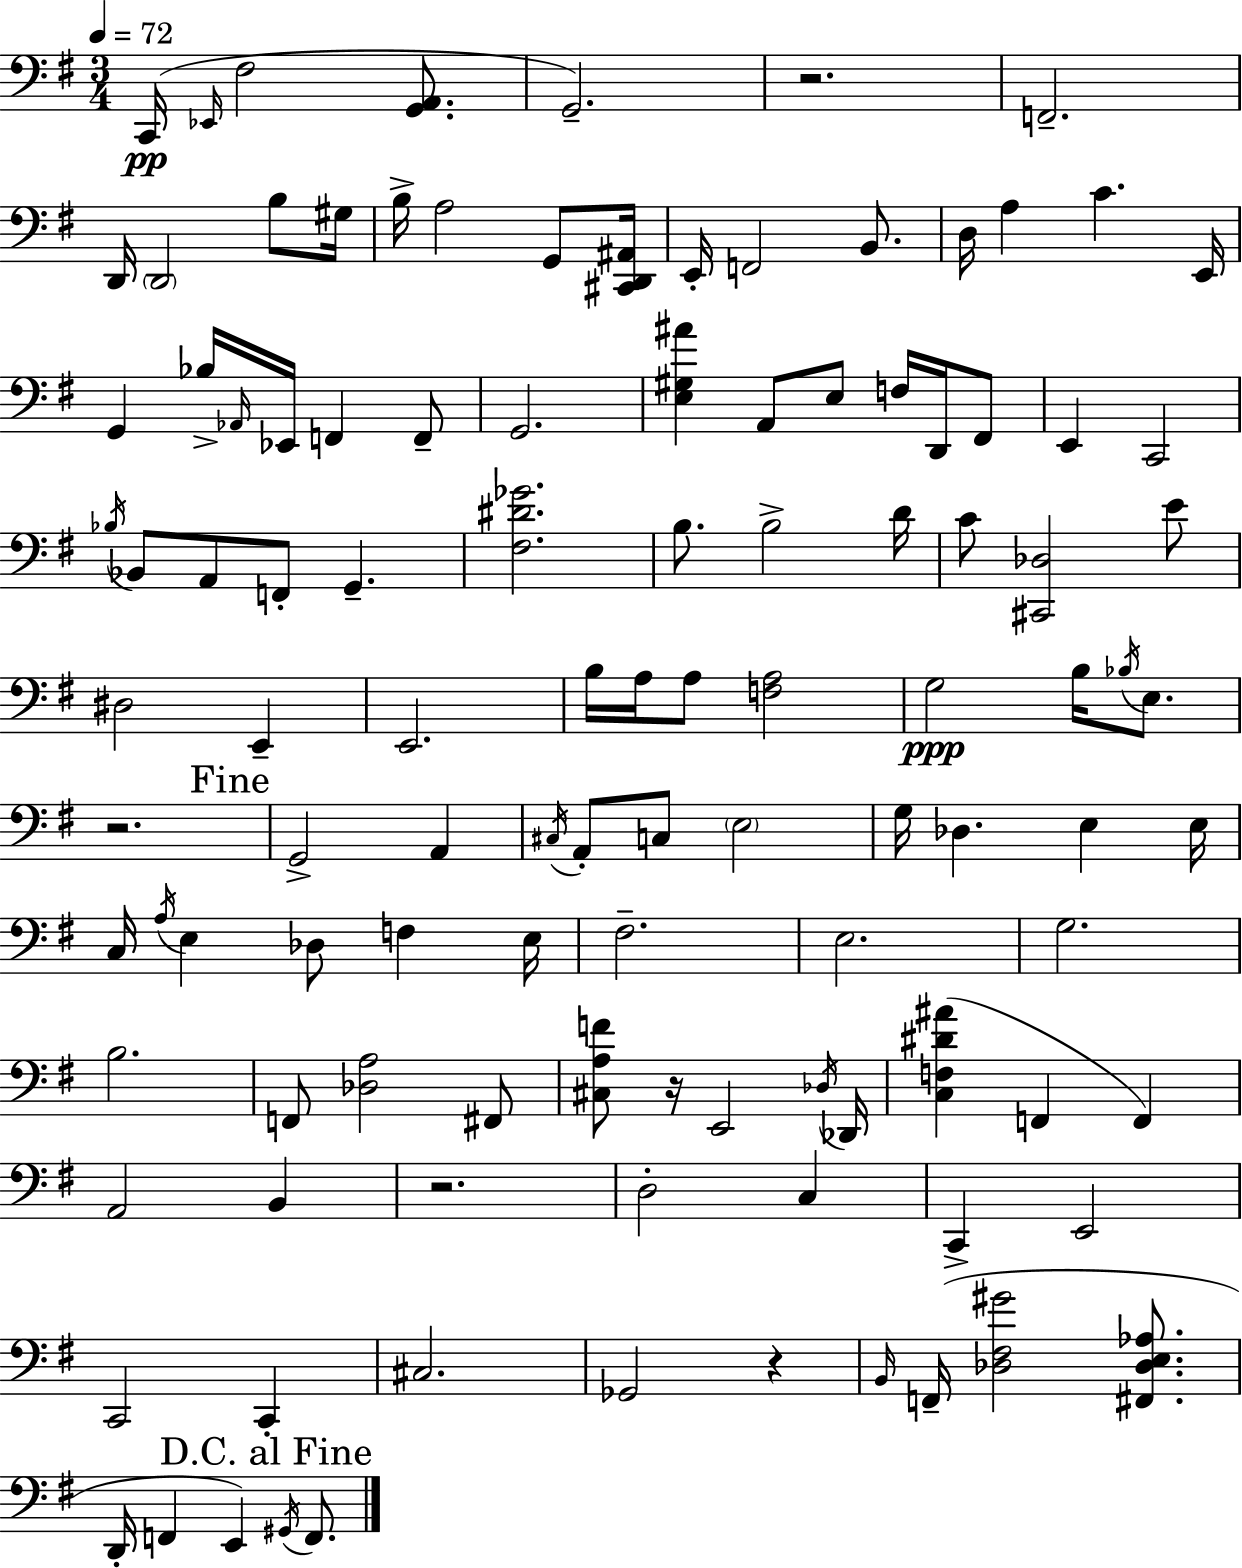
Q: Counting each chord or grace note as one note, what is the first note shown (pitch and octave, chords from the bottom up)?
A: C2